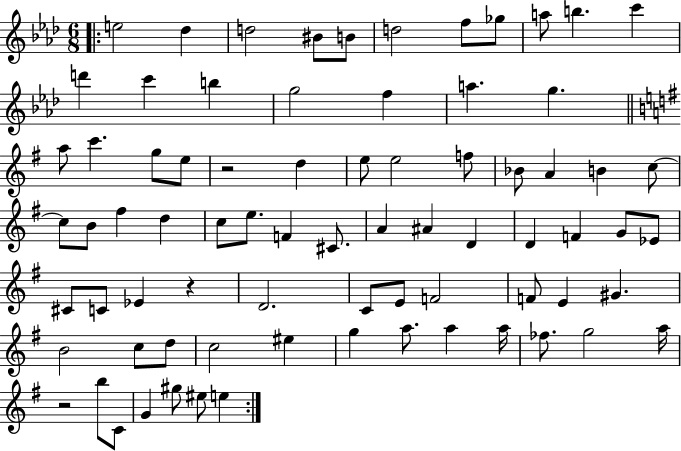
{
  \clef treble
  \numericTimeSignature
  \time 6/8
  \key aes \major
  \repeat volta 2 { \bar ".|:" e''2 des''4 | d''2 bis'8 b'8 | d''2 f''8 ges''8 | a''8 b''4. c'''4 | \break d'''4 c'''4 b''4 | g''2 f''4 | a''4. g''4. | \bar "||" \break \key e \minor a''8 c'''4. g''8 e''8 | r2 d''4 | e''8 e''2 f''8 | bes'8 a'4 b'4 c''8~ | \break c''8 b'8 fis''4 d''4 | c''8 e''8. f'4 cis'8. | a'4 ais'4 d'4 | d'4 f'4 g'8 ees'8 | \break cis'8 c'8 ees'4 r4 | d'2. | c'8 e'8 f'2 | f'8 e'4 gis'4. | \break b'2 c''8 d''8 | c''2 eis''4 | g''4 a''8. a''4 a''16 | fes''8. g''2 a''16 | \break r2 b''8 c'8 | g'4 gis''8 eis''8 e''4 | }
}